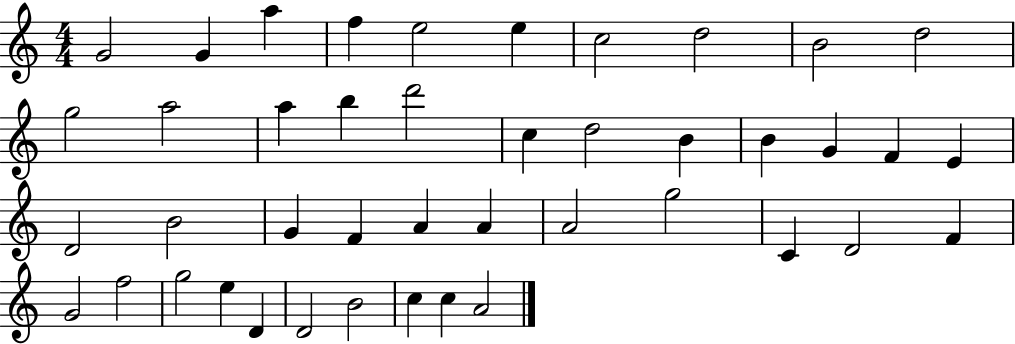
{
  \clef treble
  \numericTimeSignature
  \time 4/4
  \key c \major
  g'2 g'4 a''4 | f''4 e''2 e''4 | c''2 d''2 | b'2 d''2 | \break g''2 a''2 | a''4 b''4 d'''2 | c''4 d''2 b'4 | b'4 g'4 f'4 e'4 | \break d'2 b'2 | g'4 f'4 a'4 a'4 | a'2 g''2 | c'4 d'2 f'4 | \break g'2 f''2 | g''2 e''4 d'4 | d'2 b'2 | c''4 c''4 a'2 | \break \bar "|."
}